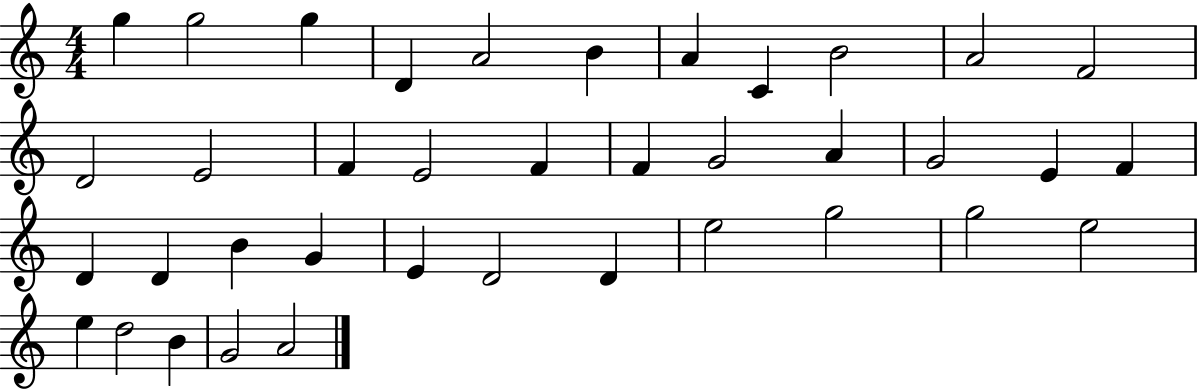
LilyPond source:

{
  \clef treble
  \numericTimeSignature
  \time 4/4
  \key c \major
  g''4 g''2 g''4 | d'4 a'2 b'4 | a'4 c'4 b'2 | a'2 f'2 | \break d'2 e'2 | f'4 e'2 f'4 | f'4 g'2 a'4 | g'2 e'4 f'4 | \break d'4 d'4 b'4 g'4 | e'4 d'2 d'4 | e''2 g''2 | g''2 e''2 | \break e''4 d''2 b'4 | g'2 a'2 | \bar "|."
}